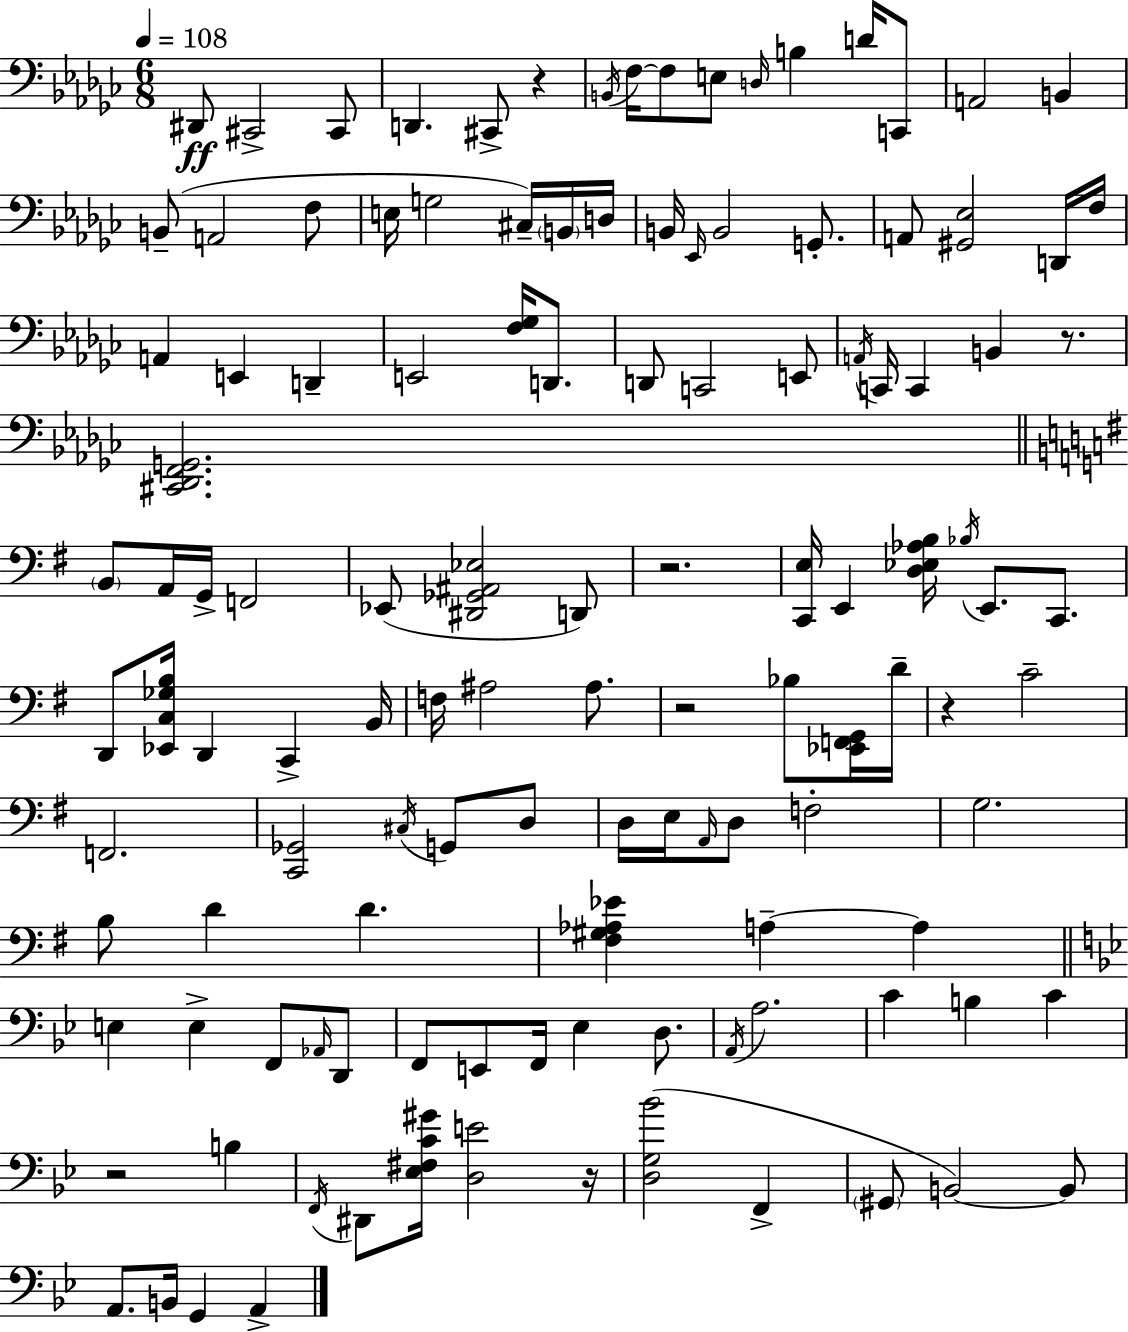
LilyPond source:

{
  \clef bass
  \numericTimeSignature
  \time 6/8
  \key ees \minor
  \tempo 4 = 108
  dis,8\ff cis,2-> cis,8 | d,4. cis,8-> r4 | \acciaccatura { b,16 } f16~ f8 e8 \grace { d16 } b4 d'16 c,8 | a,2 b,4 | \break b,8--( a,2 f8 | e16 g2 cis16--) \parenthesize b,16 d16 | b,16 \grace { ees,16 } b,2 g,8.-. | a,8 <gis, ees>2 d,16 f16 | \break a,4 e,4 d,4-- | e,2 <f ges>16 d,8. | d,8 c,2 e,8 | \acciaccatura { a,16 } c,16 c,4 b,4 r8. | \break <cis, des, f, g,>2. | \bar "||" \break \key g \major \parenthesize b,8 a,16 g,16-> f,2 | ees,8( <dis, ges, ais, ees>2 d,8) | r2. | <c, e>16 e,4 <d ees aes b>16 \acciaccatura { bes16 } e,8. c,8. | \break d,8 <ees, c ges b>16 d,4 c,4-> b,16 | f16 ais2 ais8. | r2 bes8 <ees, f, g,>16 d'16-- | r4 c'2-- | \break f,2. | <c, ges,>2 \acciaccatura { cis16 } g,8 d8 | d16 e16 \grace { a,16 } d8 f2-. | g2. | \break b8 d'4 d'4. | <fis gis aes ees'>4 a4--~ a4 | \bar "||" \break \key bes \major e4 e4-> f,8 \grace { aes,16 } d,8 | f,8 e,8 f,16 ees4 d8. | \acciaccatura { a,16 } a2. | c'4 b4 c'4 | \break r2 b4 | \acciaccatura { f,16 } dis,8 <ees fis c' gis'>16 <d e'>2 r16 | <d g bes'>2( f,4-> | \parenthesize gis,8 b,2~) b,8 | \break a,8. b,16 g,4 a,4-> | \bar "|."
}